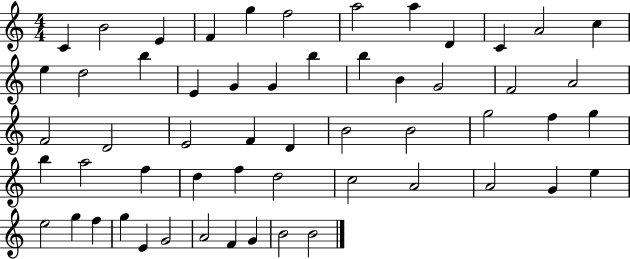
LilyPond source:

{
  \clef treble
  \numericTimeSignature
  \time 4/4
  \key c \major
  c'4 b'2 e'4 | f'4 g''4 f''2 | a''2 a''4 d'4 | c'4 a'2 c''4 | \break e''4 d''2 b''4 | e'4 g'4 g'4 b''4 | b''4 b'4 g'2 | f'2 a'2 | \break f'2 d'2 | e'2 f'4 d'4 | b'2 b'2 | g''2 f''4 g''4 | \break b''4 a''2 f''4 | d''4 f''4 d''2 | c''2 a'2 | a'2 g'4 e''4 | \break e''2 g''4 f''4 | g''4 e'4 g'2 | a'2 f'4 g'4 | b'2 b'2 | \break \bar "|."
}